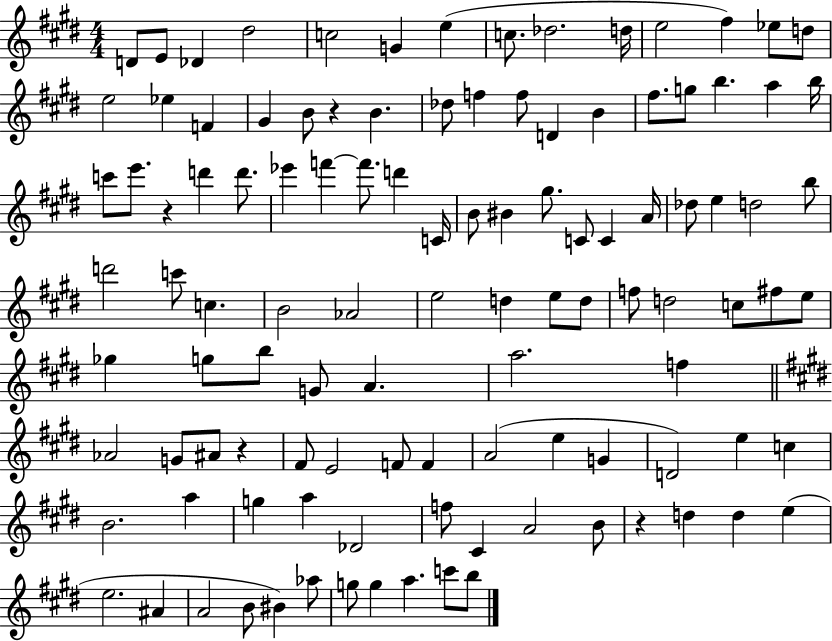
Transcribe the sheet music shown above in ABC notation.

X:1
T:
M:4/4
L:1/8
K:E
=D E _D2 ^d4 | =c4 =G2 (e2 | =c3/2 _d6 =d/2 | e4 f2) _e =d |
e4 _e2 =F2 | G2 B z2 B3 | _d =f2 =f =D2 B2 | f3/2 =g b3 a2 b/2 |
=c' e'3/2 z2 =d'2 =d'3/2 | _e'2 =f'2- =f'3/2 =d'2 =C/2 | B ^B2 g3/2 =C =C2 A/2 | _d e2 =d4 b |
=d'4 =c' =c3 | B4 _A4 | e4 =d2 e =d | =f =d4 =c ^f e |
_g2 =g b =G A3 | a6 =f2 ||
K:E
_A4 =G ^A z2 | F E4 =F =F2 | (A4 e2 =G2 | =D4) e2 =c2 |
B6 a2 | =g2 a2 _D4 | =f C2 A4 B | z2 =d2 =d2 (e2 |
e6 ^A2 | A4 B ^B2) _a | =g =g2 a3 =c' b |]